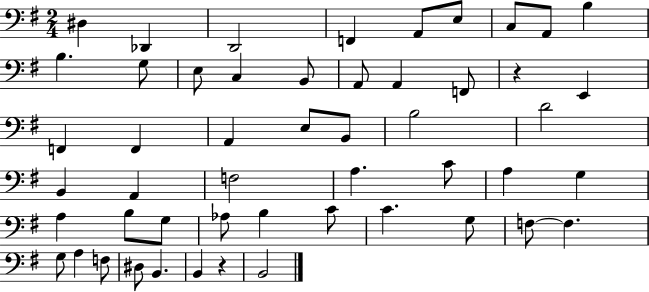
D#3/q Db2/q D2/h F2/q A2/e E3/e C3/e A2/e B3/q B3/q. G3/e E3/e C3/q B2/e A2/e A2/q F2/e R/q E2/q F2/q F2/q A2/q E3/e B2/e B3/h D4/h B2/q A2/q F3/h A3/q. C4/e A3/q G3/q A3/q B3/e G3/e Ab3/e B3/q C4/e C4/q. G3/e F3/e F3/q. G3/e A3/q F3/e D#3/e B2/q. B2/q R/q B2/h